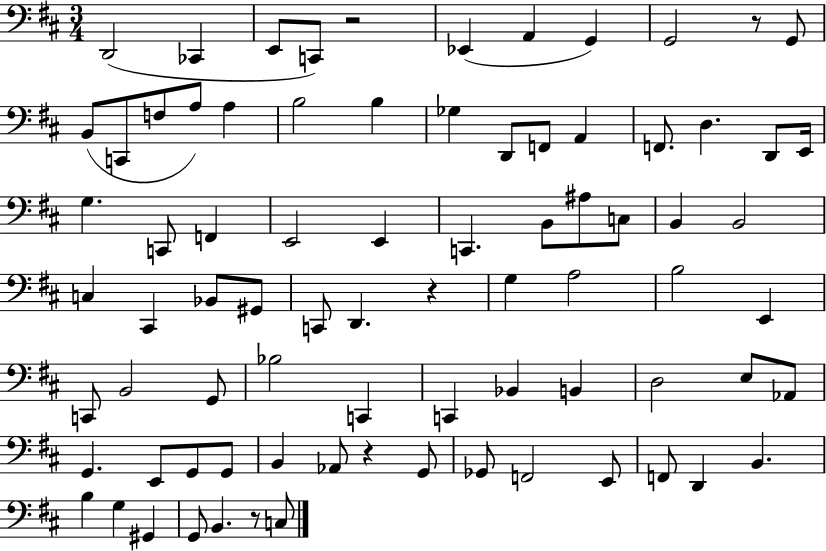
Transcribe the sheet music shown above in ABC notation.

X:1
T:
M:3/4
L:1/8
K:D clef=bass
(D,,4 _C,,2 | E,, =C,,) z4 | (_E,,2 A,,2 G,,2) | G,,4 z G,, |
(B,, =C,, =F, A,) A,2 | B,4 B,2 | _G,2 D,, =F,, A,,2 | =F,,3/2 D,3 D,, E,,/2 |
G,3 =C,, =F,,2 | E,,4 E,,2 | =C,,3 B,, ^A, =C, | B,,2 B,,4 |
=C,2 ^C,,2 _B,, ^G,, | =C,, D,,3 z2 | G,2 A,4 | B,4 E,,2 |
=C,, B,,4 G,, | _B,4 =C,,2 | =C,,2 _B,,2 =B,,2 | D,4 E, _A,, |
G,,3 E,, G,, G,, | B,,2 _A,, z2 G,, | _G,, =F,,4 E,, | =F,, D,,2 B,,3 |
B,2 G,2 ^G,,2 | G,, B,,3 z =C, |]